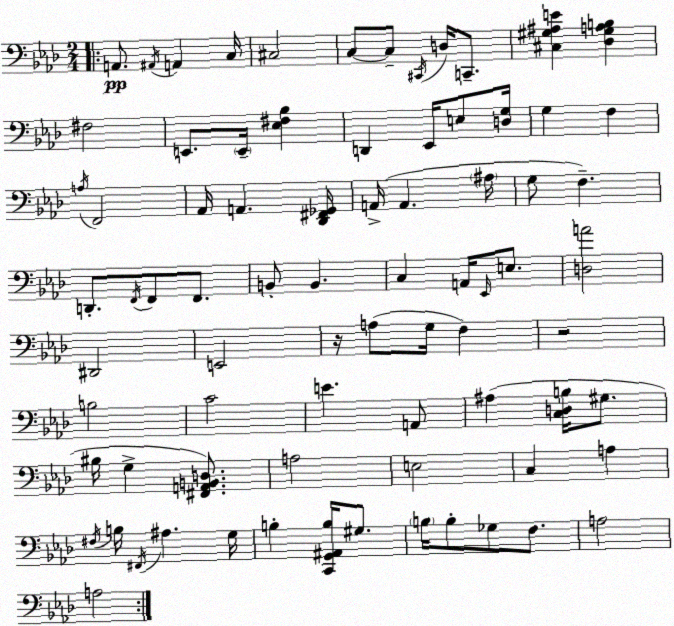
X:1
T:
M:2/4
L:1/8
K:Ab clef=bass
|: !pp!=A,,3/2 {/^A,,/2} =A,,2 C,/2 | ^C,4 | C,- !tenuto!C, {/^C,,/2} =D,/2 !tenuto!=C,,3/2 | [^C,^G,^A,=E]2 [D,^G,=A,=B,]2 |
^F,4 | =E,,3/2 !tenuto!=E,,/2 [_E,^F,B,]2 | =D,,2 E,,/2 =E, [=D,G,]/2 | G,2 F,2 |
{/=A,/2} F,,4 | A,,/2 =A,,3 [D,,^F,,_G,,]/2 | (!accent!=A,,/2 =A,,3 ^A,/2 | G, !tenuto!F,3) |
.=D,,3/2 {/F,,/2} F,, F,,3/2 | .=B,, =B,,3 | C,2 =A,,/2 {E,,/2} =E,3/2 | [=D,=A]4 |
^D,,4 | =E,,4 | z/2 (=A, G,/2 F,2) | z4 |
=B,4 | C4 | =E3 =A,, | (^A,2 [C,=D,=B,]/2 ^G,3/2 |
^B,/2 !accent!G,2 [^F,,=A,,=B,,=D,]3/2) | =A,4 | =E,4 | C,2 =A,2 |
{/^F,/2} =B,/2 {/^F,,/2} ^A,3 G,/2 | .=B,2 [C,,G,,^A,,=B,]/2 ^G,3/2 | =B,/2 .=B, _G, F,3/2 | =A,4 |
=A,4 :|